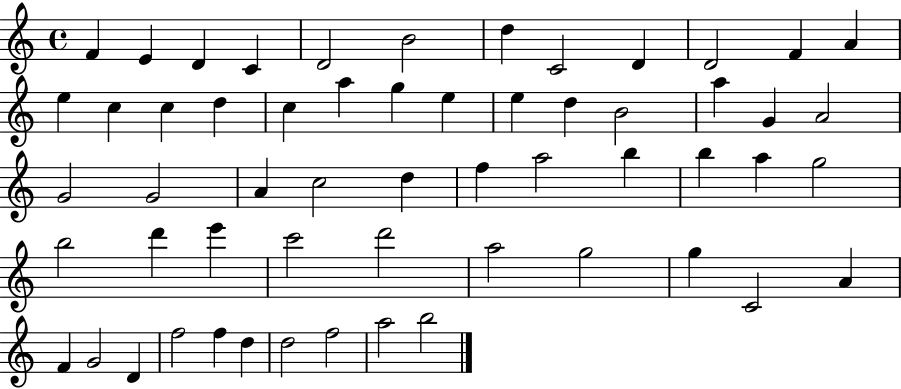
F4/q E4/q D4/q C4/q D4/h B4/h D5/q C4/h D4/q D4/h F4/q A4/q E5/q C5/q C5/q D5/q C5/q A5/q G5/q E5/q E5/q D5/q B4/h A5/q G4/q A4/h G4/h G4/h A4/q C5/h D5/q F5/q A5/h B5/q B5/q A5/q G5/h B5/h D6/q E6/q C6/h D6/h A5/h G5/h G5/q C4/h A4/q F4/q G4/h D4/q F5/h F5/q D5/q D5/h F5/h A5/h B5/h